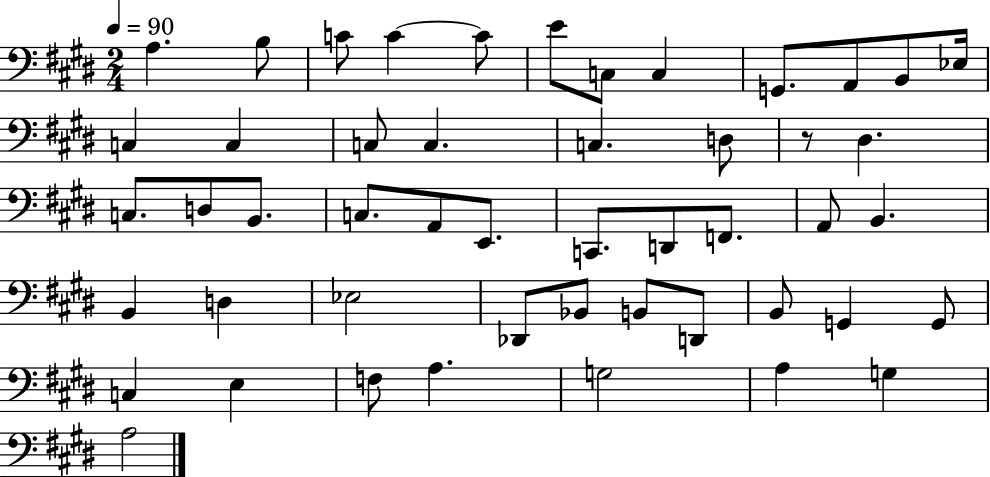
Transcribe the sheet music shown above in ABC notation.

X:1
T:
M:2/4
L:1/8
Q:1/4=90
K:E clef=bass
A,3 B, | =C =C2- =C | E =C, =C,2 | =G,,3/2 A,, B,, _E,/2 |
=C,2 =C,2 | =C, =C,3 | =C,3 =D, | z D,3 |
=C,3/2 =D, B,,3/2 | =C,3/2 A,, E,,3/2 | =C,,3/2 =D,, =F,,3/2 | A,, B,,3 |
B,,2 =D,2 | _E,4 | _D,, _B,, =B,, =D,, | B,, =G,,2 =G,, |
=C,2 E,2 | =F, A,3 | =G,4 | A,2 =G,2 |
A,4 |]